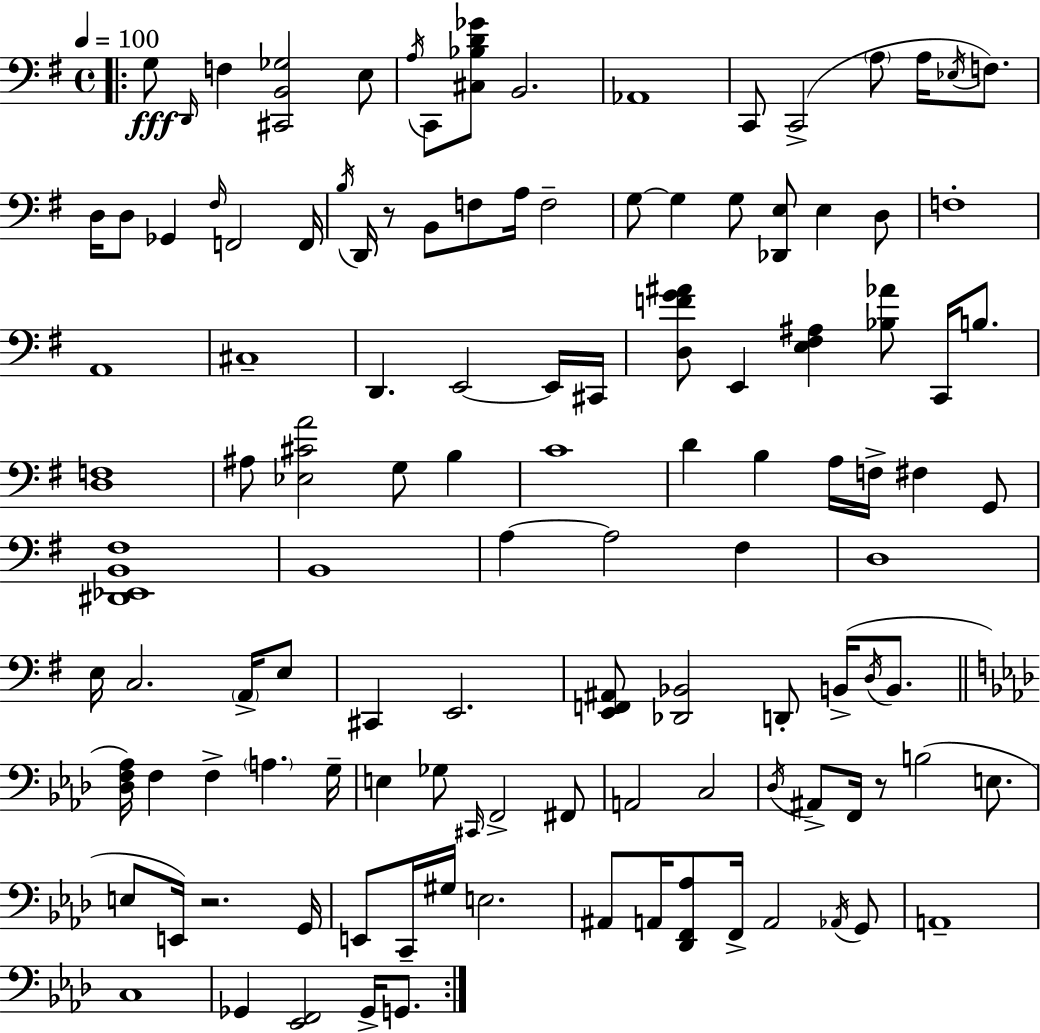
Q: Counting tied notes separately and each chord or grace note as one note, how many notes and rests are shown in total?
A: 117